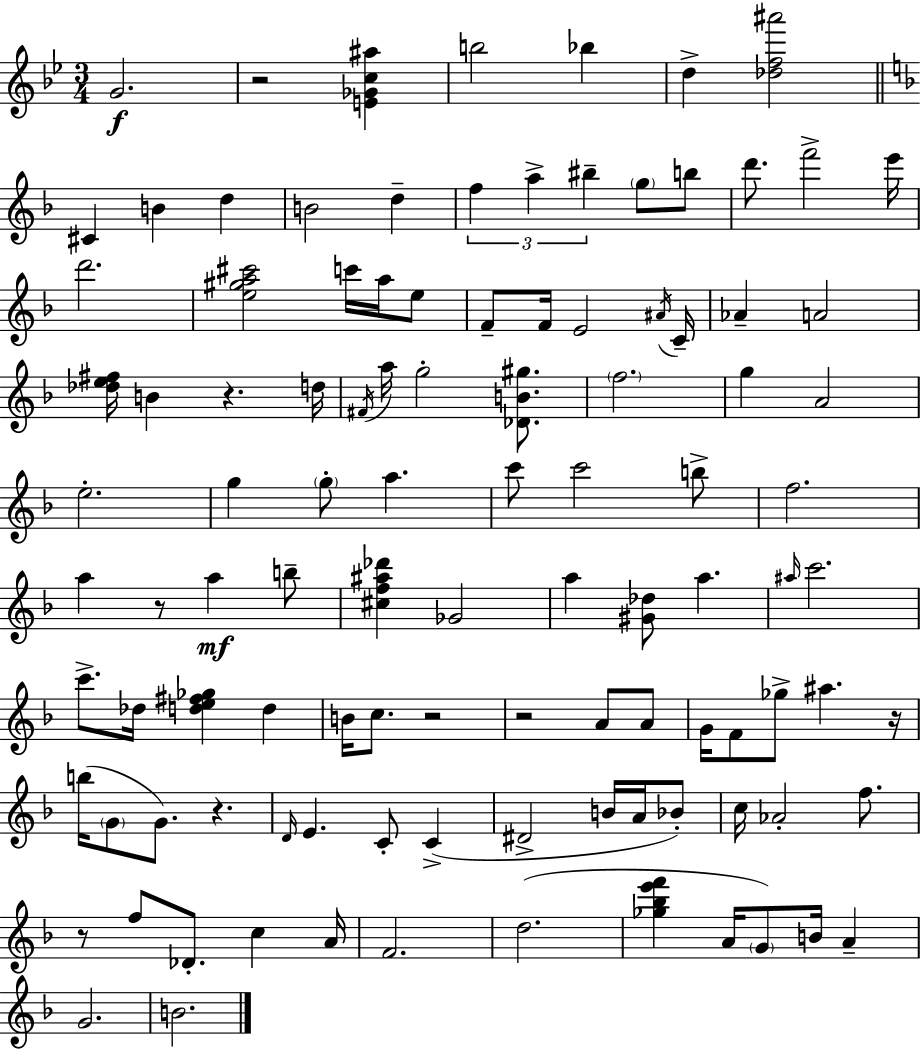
{
  \clef treble
  \numericTimeSignature
  \time 3/4
  \key bes \major
  g'2.\f | r2 <e' ges' c'' ais''>4 | b''2 bes''4 | d''4-> <des'' f'' ais'''>2 | \break \bar "||" \break \key d \minor cis'4 b'4 d''4 | b'2 d''4-- | \tuplet 3/2 { f''4 a''4-> bis''4-- } \parenthesize g''8 b''8 | d'''8. f'''2-> e'''16 | \break d'''2. | <e'' gis'' a'' cis'''>2 c'''16 a''16 e''8 | f'8-- f'16 e'2 \acciaccatura { ais'16 } c'16-- | aes'4-- a'2 | \break <des'' e'' fis''>16 b'4 r4. d''16 | \acciaccatura { fis'16 } a''16 g''2-. <des' b' gis''>8. | \parenthesize f''2. | g''4 a'2 | \break e''2.-. | g''4 \parenthesize g''8-. a''4. | c'''8 c'''2 b''8-> | f''2. | \break a''4 r8 a''4\mf b''8-- | <cis'' f'' ais'' des'''>4 ges'2 | a''4 <gis' des''>8 a''4. | \grace { ais''16 } c'''2. | \break c'''8.-> des''16 <d'' e'' fis'' ges''>4 d''4 | b'16 c''8. r2 | r2 a'8 a'8 | g'16 f'8 ges''8-> ais''4. r16 | \break b''16( \parenthesize g'8 g'8.) r4. | \grace { d'16 } e'4. c'8-. c'4->( | dis'2-> b'16 a'16 bes'8-.) | c''16 aes'2-. f''8. | \break r8 f''8 des'8.-. c''4 a'16 | f'2. | d''2.( | <ges'' bes'' e''' f'''>4 a'16 \parenthesize g'8) b'16 a'4-- | \break g'2. | b'2. | \bar "|."
}